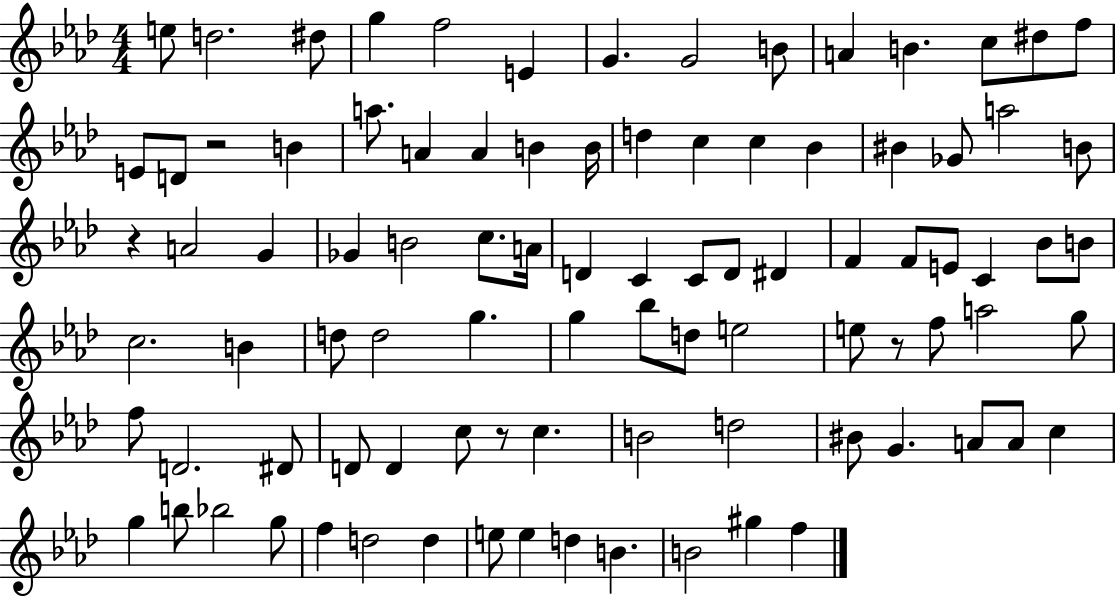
X:1
T:
M:4/4
L:1/8
K:Ab
=e =d6 ^d | g2 f4 =E2 | G3 G4 =B | =A2 =B3 c ^d f |
=E =D z4 =B2 | =a3/2 =A2 =A2 =B2 =B/2 | =d2 c2 c2 B2 | ^B2 _G =a4 =B |
z2 =A4 G2 | _G2 =B4 c3/2 =A/2 | =D2 C2 C =D ^D2 | F2 F =E C2 B =B |
c6 =B2 | =d =d4 g3 | g2 b =d =e4 | =e z f =a4 g |
f =D6 ^D | =D =D2 c z c3 | =B4 =d4 | ^B G3 =A =A c2 |
g2 =b _b4 g | f2 =d4 =d2 | =e =e2 =d2 =B3 | =B4 ^g2 f2 |]